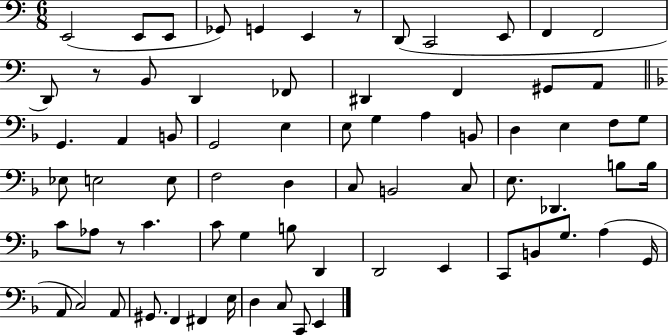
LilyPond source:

{
  \clef bass
  \numericTimeSignature
  \time 6/8
  \key c \major
  e,2( e,8 e,8 | ges,8) g,4 e,4 r8 | d,8( c,2 e,8 | f,4 f,2 | \break d,8) r8 b,8 d,4 fes,8 | dis,4 f,4 gis,8 a,8 | \bar "||" \break \key f \major g,4. a,4 b,8 | g,2 e4 | e8 g4 a4 b,8 | d4 e4 f8 g8 | \break ees8 e2 e8 | f2 d4 | c8 b,2 c8 | e8. des,4. b8 b16 | \break c'8 aes8 r8 c'4. | c'8 g4 b8 d,4 | d,2 e,4 | c,8 b,8 g8. a4( g,16 | \break a,8 c2) a,8 | gis,8. f,4 fis,4 e16 | d4 c8 c,8 e,4 | \bar "|."
}